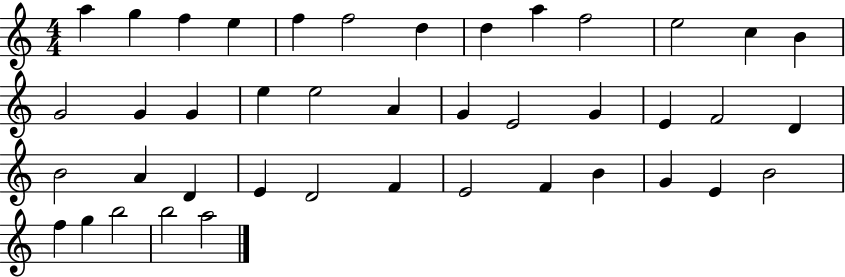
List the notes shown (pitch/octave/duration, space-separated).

A5/q G5/q F5/q E5/q F5/q F5/h D5/q D5/q A5/q F5/h E5/h C5/q B4/q G4/h G4/q G4/q E5/q E5/h A4/q G4/q E4/h G4/q E4/q F4/h D4/q B4/h A4/q D4/q E4/q D4/h F4/q E4/h F4/q B4/q G4/q E4/q B4/h F5/q G5/q B5/h B5/h A5/h